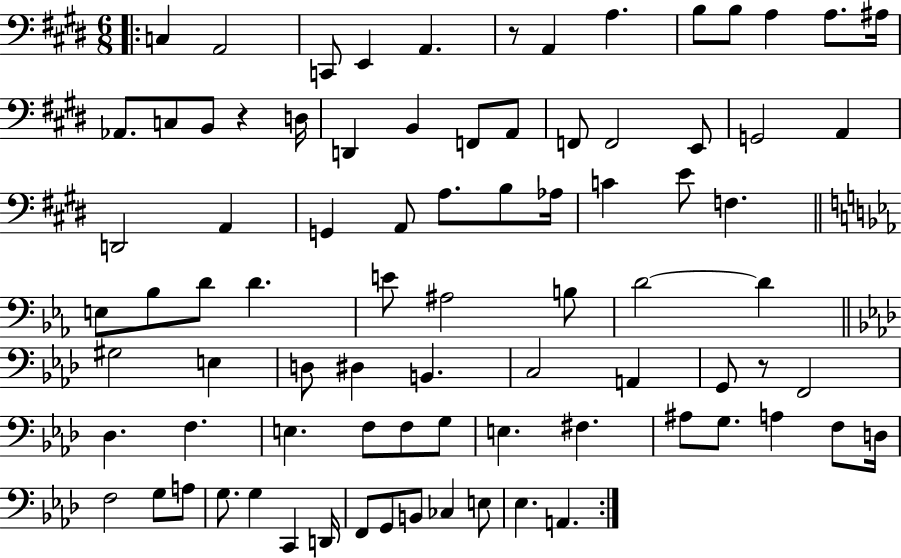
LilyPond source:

{
  \clef bass
  \numericTimeSignature
  \time 6/8
  \key e \major
  \repeat volta 2 { \bar ".|:" c4 a,2 | c,8 e,4 a,4. | r8 a,4 a4. | b8 b8 a4 a8. ais16 | \break aes,8. c8 b,8 r4 d16 | d,4 b,4 f,8 a,8 | f,8 f,2 e,8 | g,2 a,4 | \break d,2 a,4 | g,4 a,8 a8. b8 aes16 | c'4 e'8 f4. | \bar "||" \break \key ees \major e8 bes8 d'8 d'4. | e'8 ais2 b8 | d'2~ d'4 | \bar "||" \break \key f \minor gis2 e4 | d8 dis4 b,4. | c2 a,4 | g,8 r8 f,2 | \break des4. f4. | e4. f8 f8 g8 | e4. fis4. | ais8 g8. a4 f8 d16 | \break f2 g8 a8 | g8. g4 c,4 d,16 | f,8 g,8 b,8 ces4 e8 | ees4. a,4. | \break }
}